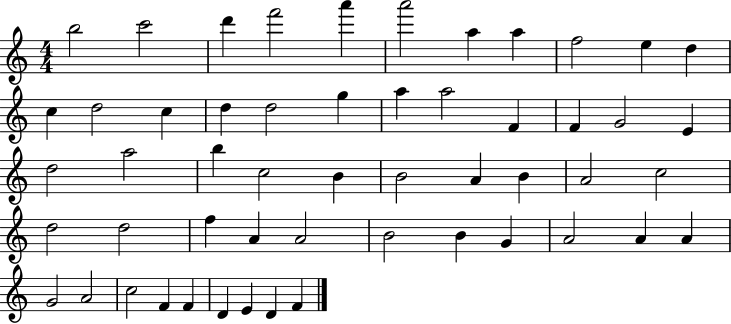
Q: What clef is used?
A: treble